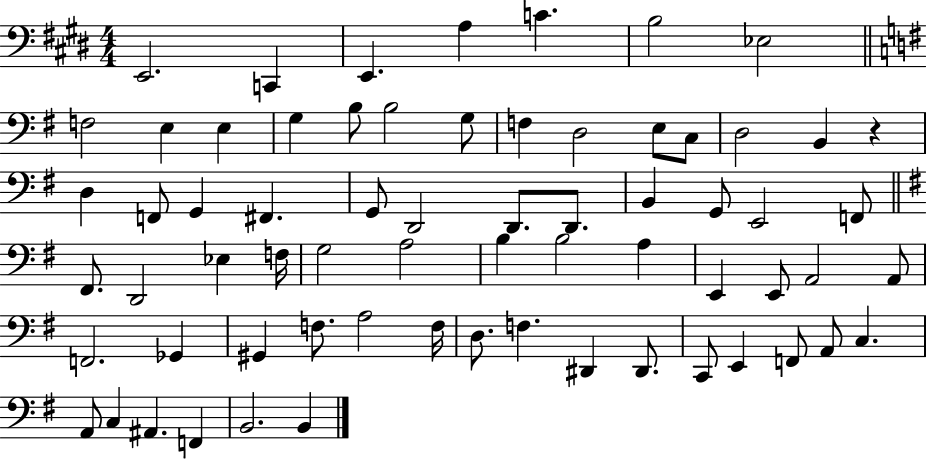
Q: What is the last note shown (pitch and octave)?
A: B2